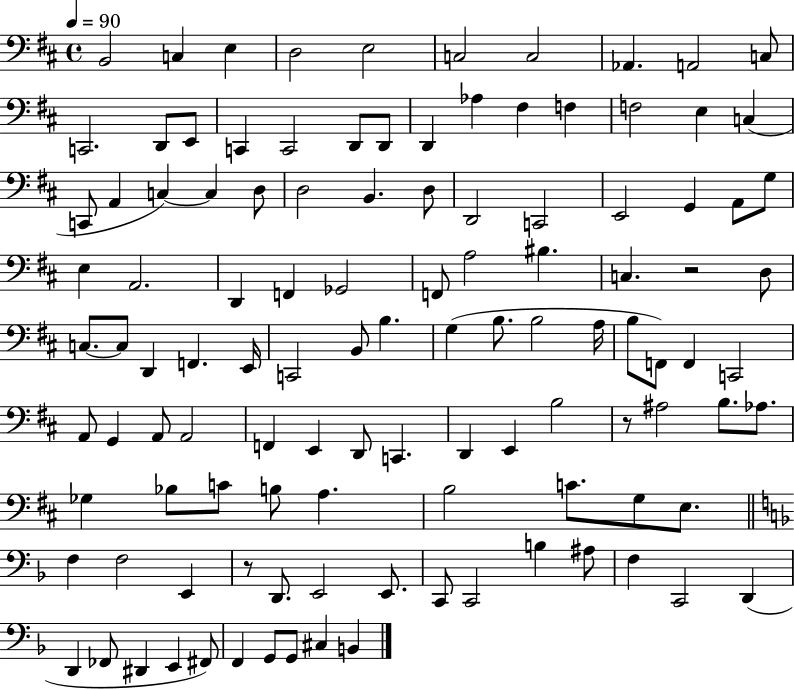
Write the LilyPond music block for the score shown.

{
  \clef bass
  \time 4/4
  \defaultTimeSignature
  \key d \major
  \tempo 4 = 90
  b,2 c4 e4 | d2 e2 | c2 c2 | aes,4. a,2 c8 | \break c,2. d,8 e,8 | c,4 c,2 d,8 d,8 | d,4 aes4 fis4 f4 | f2 e4 c4( | \break c,8 a,4 c4~) c4 d8 | d2 b,4. d8 | d,2 c,2 | e,2 g,4 a,8 g8 | \break e4 a,2. | d,4 f,4 ges,2 | f,8 a2 bis4. | c4. r2 d8 | \break c8.~ c8 d,4 f,4. e,16 | c,2 b,8 b4. | g4( b8. b2 a16 | b8 f,8) f,4 c,2 | \break a,8 g,4 a,8 a,2 | f,4 e,4 d,8 c,4. | d,4 e,4 b2 | r8 ais2 b8. aes8. | \break ges4 bes8 c'8 b8 a4. | b2 c'8. g8 e8. | \bar "||" \break \key f \major f4 f2 e,4 | r8 d,8. e,2 e,8. | c,8 c,2 b4 ais8 | f4 c,2 d,4( | \break d,4 fes,8 dis,4 e,4 fis,8) | f,4 g,8 g,8 cis4 b,4 | \bar "|."
}